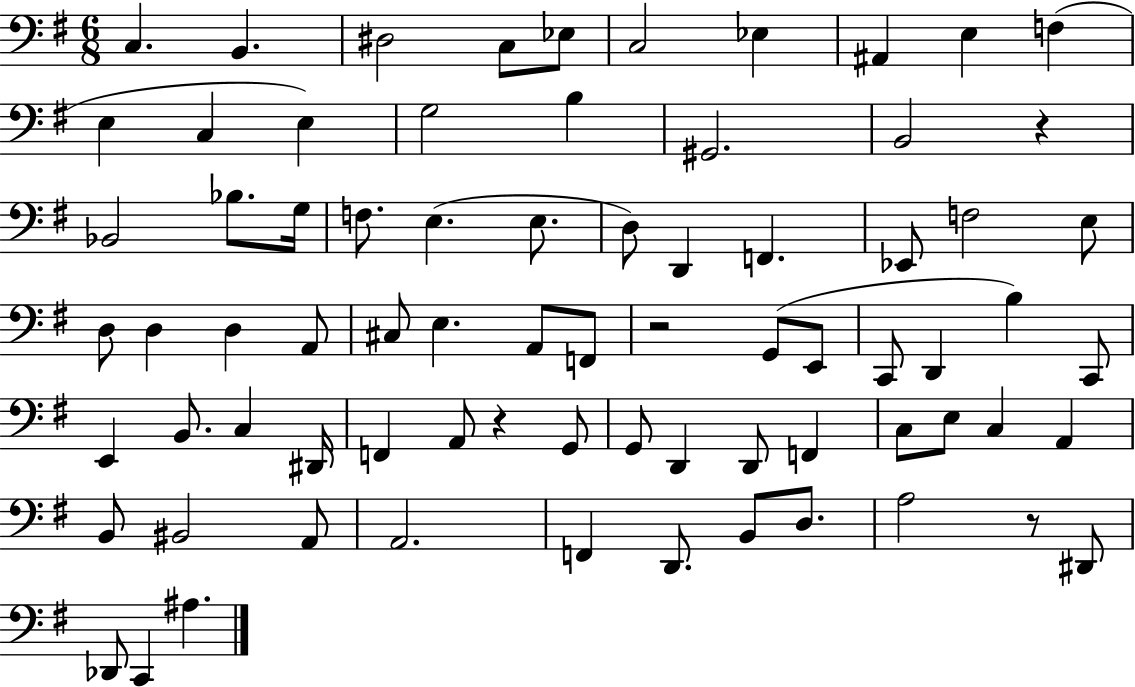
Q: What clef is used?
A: bass